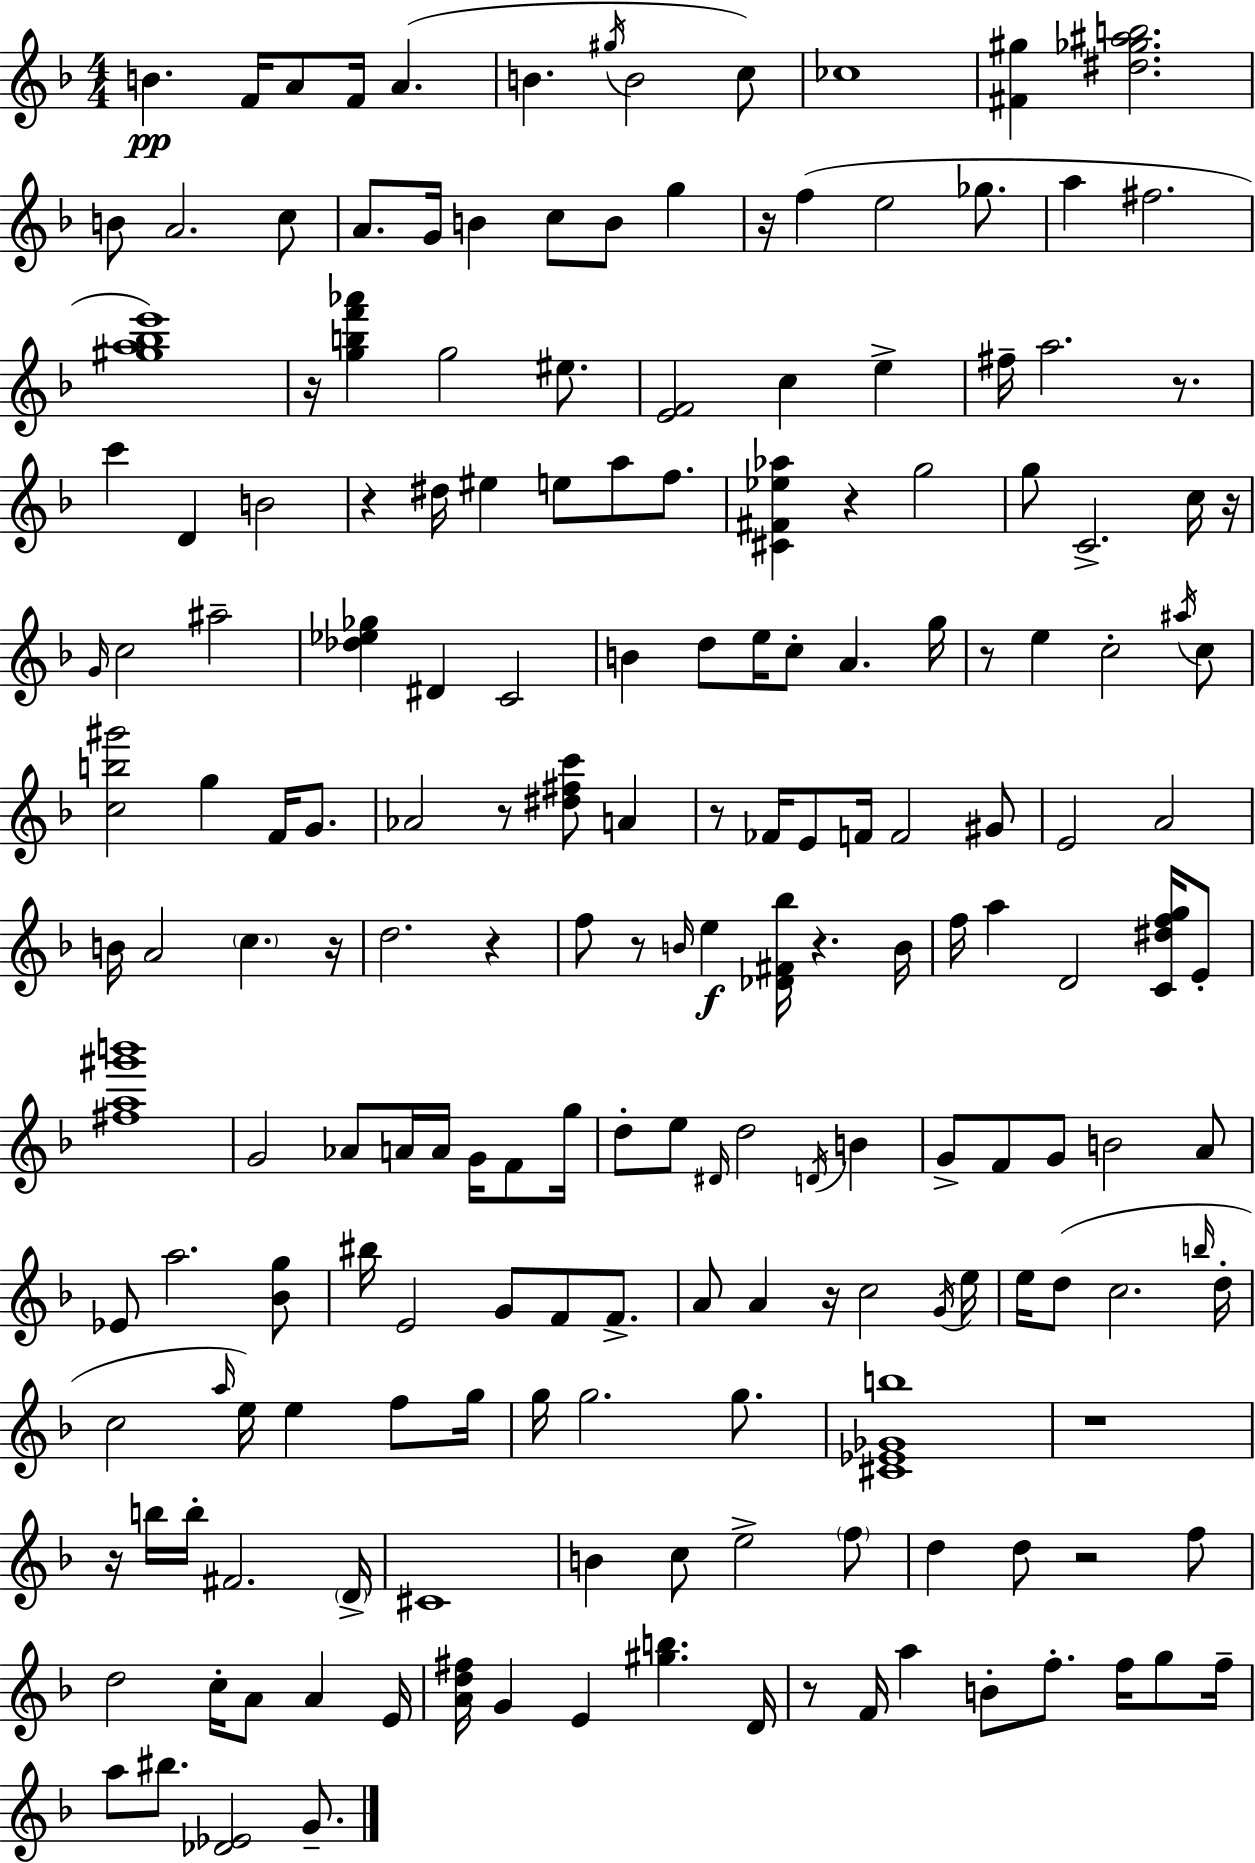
{
  \clef treble
  \numericTimeSignature
  \time 4/4
  \key d \minor
  b'4.\pp f'16 a'8 f'16 a'4.( | b'4. \acciaccatura { gis''16 } b'2 c''8) | ces''1 | <fis' gis''>4 <dis'' ges'' ais'' b''>2. | \break b'8 a'2. c''8 | a'8. g'16 b'4 c''8 b'8 g''4 | r16 f''4( e''2 ges''8. | a''4 fis''2. | \break <gis'' a'' bes'' e'''>1) | r16 <g'' b'' f''' aes'''>4 g''2 eis''8. | <e' f'>2 c''4 e''4-> | fis''16-- a''2. r8. | \break c'''4 d'4 b'2 | r4 dis''16 eis''4 e''8 a''8 f''8. | <cis' fis' ees'' aes''>4 r4 g''2 | g''8 c'2.-> c''16 r16 | \break \grace { g'16 } c''2 ais''2-- | <des'' ees'' ges''>4 dis'4 c'2 | b'4 d''8 e''16 c''8-. a'4. g''16 | r8 e''4 c''2-. \acciaccatura { ais''16 } c''8 | \break <c'' b'' gis'''>2 g''4 f'16 g'8. | aes'2 r8 <dis'' fis'' c'''>8 a'4 | r8 fes'16 e'8 f'16 f'2 gis'8 | e'2 a'2 | \break b'16 a'2 \parenthesize c''4. r16 | d''2. r4 | f''8 r8 \grace { b'16 }\f e''4 <des' fis' bes''>16 r4. b'16 | f''16 a''4 d'2 <c' dis'' f'' g''>16 e'8-. | \break <fis'' a'' gis''' b'''>1 | g'2 aes'8 a'16 a'16 g'16 f'8 g''16 | d''8-. e''8 \grace { dis'16 } d''2 \acciaccatura { d'16 } b'4 | g'8-> f'8 g'8 b'2 a'8 | \break ees'8 a''2. <bes' g''>8 | bis''16 e'2 g'8 f'8 f'8.-> | a'8 a'4 r16 c''2 \acciaccatura { g'16 } e''16 | e''16 d''8( c''2. \grace { b''16 } d''16-. | \break c''2 \grace { a''16 }) e''16 e''4 f''8 g''16 | g''16 g''2. g''8. | <cis' ees' ges' b''>1 | r1 | \break r16 b''16 b''16-. fis'2. \parenthesize d'16-> | cis'1 | b'4 c''8 e''2-> \parenthesize f''8 | d''4 d''8 r2 f''8 | \break d''2 c''16-. a'8 a'4 e'16 | <a' d'' fis''>16 g'4 e'4 <gis'' b''>4. d'16 | r8 f'16 a''4 b'8-. f''8.-. f''16 g''8 f''16-- | a''8 bis''8. <des' ees'>2 g'8.-- | \break \bar "|."
}